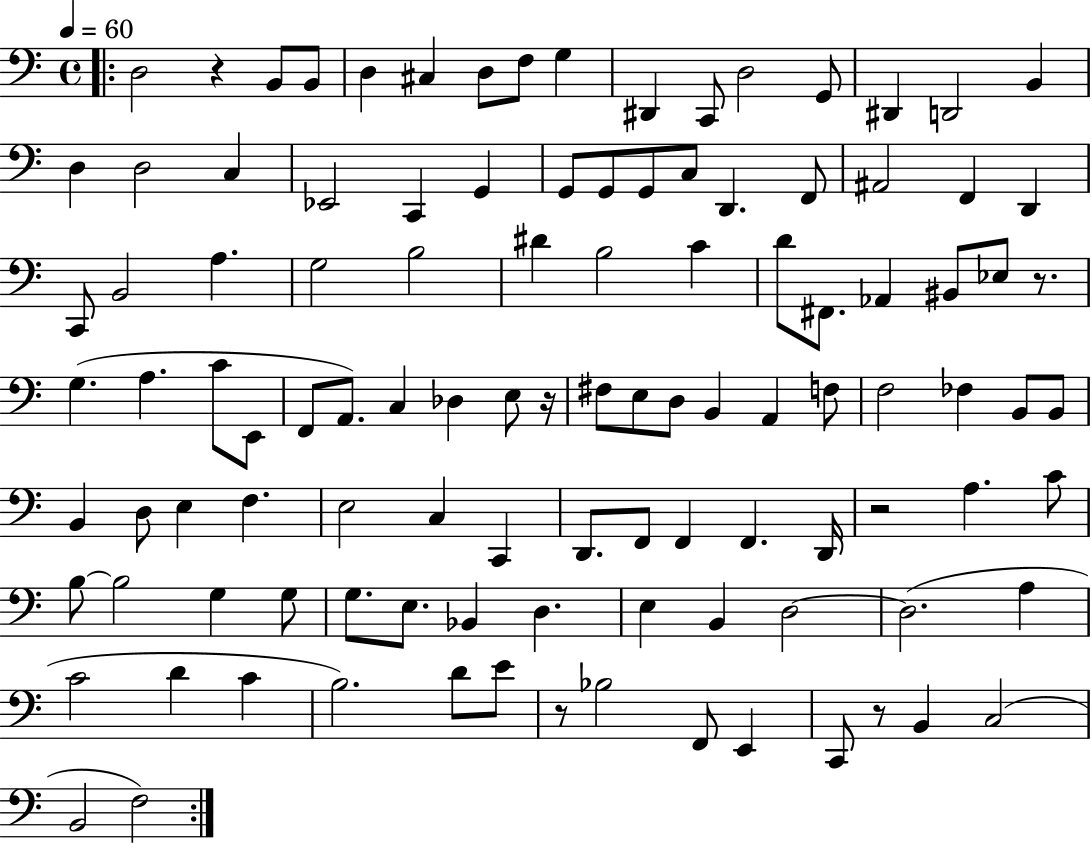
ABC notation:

X:1
T:
M:C
L:1/8
Q:1/4=60
K:C clef=bass
|: D,4 z2 B,, B,, | D,2 ^C,2 D, F, G,2 | ^D,,2 C,, =D,4 G,, | ^D,,2 =D,,4 B,,2 |
D,2 D,4 C,2 | _E,,4 C,,2 G,,2 | G,, G,, G,, C, D,,3 F,, | ^A,,4 F,,2 D,,2 |
C,, B,,4 A,3 | G,4 B,4 | ^D2 B,4 C2 | D ^F,,3/2 _A,,2 ^B,, _E, z3/2 |
(G,3 A,3 C E,, | F,, A,,3/2) C,2 _D,2 E, z/2 | ^F, E, D, B,,2 A,,2 =F, | F,4 _F,2 B,, B,, |
B,,2 D, E,2 F,3 | E,4 C,2 C,,2 | D,,3/2 F,, F,,2 F,,3 D,,/2 | z4 A,3 C |
B,- B,4 G,2 G, | G,3/2 E,3/2 _B,,2 D,3 | E,2 B,,2 D,4- | (D,6 A,2 |
C4 D2 C2 | B,6) D E | z _B,4 F,, E,,2 | C,, z B,,2 (C,4 |
B,,4 F,4) :|